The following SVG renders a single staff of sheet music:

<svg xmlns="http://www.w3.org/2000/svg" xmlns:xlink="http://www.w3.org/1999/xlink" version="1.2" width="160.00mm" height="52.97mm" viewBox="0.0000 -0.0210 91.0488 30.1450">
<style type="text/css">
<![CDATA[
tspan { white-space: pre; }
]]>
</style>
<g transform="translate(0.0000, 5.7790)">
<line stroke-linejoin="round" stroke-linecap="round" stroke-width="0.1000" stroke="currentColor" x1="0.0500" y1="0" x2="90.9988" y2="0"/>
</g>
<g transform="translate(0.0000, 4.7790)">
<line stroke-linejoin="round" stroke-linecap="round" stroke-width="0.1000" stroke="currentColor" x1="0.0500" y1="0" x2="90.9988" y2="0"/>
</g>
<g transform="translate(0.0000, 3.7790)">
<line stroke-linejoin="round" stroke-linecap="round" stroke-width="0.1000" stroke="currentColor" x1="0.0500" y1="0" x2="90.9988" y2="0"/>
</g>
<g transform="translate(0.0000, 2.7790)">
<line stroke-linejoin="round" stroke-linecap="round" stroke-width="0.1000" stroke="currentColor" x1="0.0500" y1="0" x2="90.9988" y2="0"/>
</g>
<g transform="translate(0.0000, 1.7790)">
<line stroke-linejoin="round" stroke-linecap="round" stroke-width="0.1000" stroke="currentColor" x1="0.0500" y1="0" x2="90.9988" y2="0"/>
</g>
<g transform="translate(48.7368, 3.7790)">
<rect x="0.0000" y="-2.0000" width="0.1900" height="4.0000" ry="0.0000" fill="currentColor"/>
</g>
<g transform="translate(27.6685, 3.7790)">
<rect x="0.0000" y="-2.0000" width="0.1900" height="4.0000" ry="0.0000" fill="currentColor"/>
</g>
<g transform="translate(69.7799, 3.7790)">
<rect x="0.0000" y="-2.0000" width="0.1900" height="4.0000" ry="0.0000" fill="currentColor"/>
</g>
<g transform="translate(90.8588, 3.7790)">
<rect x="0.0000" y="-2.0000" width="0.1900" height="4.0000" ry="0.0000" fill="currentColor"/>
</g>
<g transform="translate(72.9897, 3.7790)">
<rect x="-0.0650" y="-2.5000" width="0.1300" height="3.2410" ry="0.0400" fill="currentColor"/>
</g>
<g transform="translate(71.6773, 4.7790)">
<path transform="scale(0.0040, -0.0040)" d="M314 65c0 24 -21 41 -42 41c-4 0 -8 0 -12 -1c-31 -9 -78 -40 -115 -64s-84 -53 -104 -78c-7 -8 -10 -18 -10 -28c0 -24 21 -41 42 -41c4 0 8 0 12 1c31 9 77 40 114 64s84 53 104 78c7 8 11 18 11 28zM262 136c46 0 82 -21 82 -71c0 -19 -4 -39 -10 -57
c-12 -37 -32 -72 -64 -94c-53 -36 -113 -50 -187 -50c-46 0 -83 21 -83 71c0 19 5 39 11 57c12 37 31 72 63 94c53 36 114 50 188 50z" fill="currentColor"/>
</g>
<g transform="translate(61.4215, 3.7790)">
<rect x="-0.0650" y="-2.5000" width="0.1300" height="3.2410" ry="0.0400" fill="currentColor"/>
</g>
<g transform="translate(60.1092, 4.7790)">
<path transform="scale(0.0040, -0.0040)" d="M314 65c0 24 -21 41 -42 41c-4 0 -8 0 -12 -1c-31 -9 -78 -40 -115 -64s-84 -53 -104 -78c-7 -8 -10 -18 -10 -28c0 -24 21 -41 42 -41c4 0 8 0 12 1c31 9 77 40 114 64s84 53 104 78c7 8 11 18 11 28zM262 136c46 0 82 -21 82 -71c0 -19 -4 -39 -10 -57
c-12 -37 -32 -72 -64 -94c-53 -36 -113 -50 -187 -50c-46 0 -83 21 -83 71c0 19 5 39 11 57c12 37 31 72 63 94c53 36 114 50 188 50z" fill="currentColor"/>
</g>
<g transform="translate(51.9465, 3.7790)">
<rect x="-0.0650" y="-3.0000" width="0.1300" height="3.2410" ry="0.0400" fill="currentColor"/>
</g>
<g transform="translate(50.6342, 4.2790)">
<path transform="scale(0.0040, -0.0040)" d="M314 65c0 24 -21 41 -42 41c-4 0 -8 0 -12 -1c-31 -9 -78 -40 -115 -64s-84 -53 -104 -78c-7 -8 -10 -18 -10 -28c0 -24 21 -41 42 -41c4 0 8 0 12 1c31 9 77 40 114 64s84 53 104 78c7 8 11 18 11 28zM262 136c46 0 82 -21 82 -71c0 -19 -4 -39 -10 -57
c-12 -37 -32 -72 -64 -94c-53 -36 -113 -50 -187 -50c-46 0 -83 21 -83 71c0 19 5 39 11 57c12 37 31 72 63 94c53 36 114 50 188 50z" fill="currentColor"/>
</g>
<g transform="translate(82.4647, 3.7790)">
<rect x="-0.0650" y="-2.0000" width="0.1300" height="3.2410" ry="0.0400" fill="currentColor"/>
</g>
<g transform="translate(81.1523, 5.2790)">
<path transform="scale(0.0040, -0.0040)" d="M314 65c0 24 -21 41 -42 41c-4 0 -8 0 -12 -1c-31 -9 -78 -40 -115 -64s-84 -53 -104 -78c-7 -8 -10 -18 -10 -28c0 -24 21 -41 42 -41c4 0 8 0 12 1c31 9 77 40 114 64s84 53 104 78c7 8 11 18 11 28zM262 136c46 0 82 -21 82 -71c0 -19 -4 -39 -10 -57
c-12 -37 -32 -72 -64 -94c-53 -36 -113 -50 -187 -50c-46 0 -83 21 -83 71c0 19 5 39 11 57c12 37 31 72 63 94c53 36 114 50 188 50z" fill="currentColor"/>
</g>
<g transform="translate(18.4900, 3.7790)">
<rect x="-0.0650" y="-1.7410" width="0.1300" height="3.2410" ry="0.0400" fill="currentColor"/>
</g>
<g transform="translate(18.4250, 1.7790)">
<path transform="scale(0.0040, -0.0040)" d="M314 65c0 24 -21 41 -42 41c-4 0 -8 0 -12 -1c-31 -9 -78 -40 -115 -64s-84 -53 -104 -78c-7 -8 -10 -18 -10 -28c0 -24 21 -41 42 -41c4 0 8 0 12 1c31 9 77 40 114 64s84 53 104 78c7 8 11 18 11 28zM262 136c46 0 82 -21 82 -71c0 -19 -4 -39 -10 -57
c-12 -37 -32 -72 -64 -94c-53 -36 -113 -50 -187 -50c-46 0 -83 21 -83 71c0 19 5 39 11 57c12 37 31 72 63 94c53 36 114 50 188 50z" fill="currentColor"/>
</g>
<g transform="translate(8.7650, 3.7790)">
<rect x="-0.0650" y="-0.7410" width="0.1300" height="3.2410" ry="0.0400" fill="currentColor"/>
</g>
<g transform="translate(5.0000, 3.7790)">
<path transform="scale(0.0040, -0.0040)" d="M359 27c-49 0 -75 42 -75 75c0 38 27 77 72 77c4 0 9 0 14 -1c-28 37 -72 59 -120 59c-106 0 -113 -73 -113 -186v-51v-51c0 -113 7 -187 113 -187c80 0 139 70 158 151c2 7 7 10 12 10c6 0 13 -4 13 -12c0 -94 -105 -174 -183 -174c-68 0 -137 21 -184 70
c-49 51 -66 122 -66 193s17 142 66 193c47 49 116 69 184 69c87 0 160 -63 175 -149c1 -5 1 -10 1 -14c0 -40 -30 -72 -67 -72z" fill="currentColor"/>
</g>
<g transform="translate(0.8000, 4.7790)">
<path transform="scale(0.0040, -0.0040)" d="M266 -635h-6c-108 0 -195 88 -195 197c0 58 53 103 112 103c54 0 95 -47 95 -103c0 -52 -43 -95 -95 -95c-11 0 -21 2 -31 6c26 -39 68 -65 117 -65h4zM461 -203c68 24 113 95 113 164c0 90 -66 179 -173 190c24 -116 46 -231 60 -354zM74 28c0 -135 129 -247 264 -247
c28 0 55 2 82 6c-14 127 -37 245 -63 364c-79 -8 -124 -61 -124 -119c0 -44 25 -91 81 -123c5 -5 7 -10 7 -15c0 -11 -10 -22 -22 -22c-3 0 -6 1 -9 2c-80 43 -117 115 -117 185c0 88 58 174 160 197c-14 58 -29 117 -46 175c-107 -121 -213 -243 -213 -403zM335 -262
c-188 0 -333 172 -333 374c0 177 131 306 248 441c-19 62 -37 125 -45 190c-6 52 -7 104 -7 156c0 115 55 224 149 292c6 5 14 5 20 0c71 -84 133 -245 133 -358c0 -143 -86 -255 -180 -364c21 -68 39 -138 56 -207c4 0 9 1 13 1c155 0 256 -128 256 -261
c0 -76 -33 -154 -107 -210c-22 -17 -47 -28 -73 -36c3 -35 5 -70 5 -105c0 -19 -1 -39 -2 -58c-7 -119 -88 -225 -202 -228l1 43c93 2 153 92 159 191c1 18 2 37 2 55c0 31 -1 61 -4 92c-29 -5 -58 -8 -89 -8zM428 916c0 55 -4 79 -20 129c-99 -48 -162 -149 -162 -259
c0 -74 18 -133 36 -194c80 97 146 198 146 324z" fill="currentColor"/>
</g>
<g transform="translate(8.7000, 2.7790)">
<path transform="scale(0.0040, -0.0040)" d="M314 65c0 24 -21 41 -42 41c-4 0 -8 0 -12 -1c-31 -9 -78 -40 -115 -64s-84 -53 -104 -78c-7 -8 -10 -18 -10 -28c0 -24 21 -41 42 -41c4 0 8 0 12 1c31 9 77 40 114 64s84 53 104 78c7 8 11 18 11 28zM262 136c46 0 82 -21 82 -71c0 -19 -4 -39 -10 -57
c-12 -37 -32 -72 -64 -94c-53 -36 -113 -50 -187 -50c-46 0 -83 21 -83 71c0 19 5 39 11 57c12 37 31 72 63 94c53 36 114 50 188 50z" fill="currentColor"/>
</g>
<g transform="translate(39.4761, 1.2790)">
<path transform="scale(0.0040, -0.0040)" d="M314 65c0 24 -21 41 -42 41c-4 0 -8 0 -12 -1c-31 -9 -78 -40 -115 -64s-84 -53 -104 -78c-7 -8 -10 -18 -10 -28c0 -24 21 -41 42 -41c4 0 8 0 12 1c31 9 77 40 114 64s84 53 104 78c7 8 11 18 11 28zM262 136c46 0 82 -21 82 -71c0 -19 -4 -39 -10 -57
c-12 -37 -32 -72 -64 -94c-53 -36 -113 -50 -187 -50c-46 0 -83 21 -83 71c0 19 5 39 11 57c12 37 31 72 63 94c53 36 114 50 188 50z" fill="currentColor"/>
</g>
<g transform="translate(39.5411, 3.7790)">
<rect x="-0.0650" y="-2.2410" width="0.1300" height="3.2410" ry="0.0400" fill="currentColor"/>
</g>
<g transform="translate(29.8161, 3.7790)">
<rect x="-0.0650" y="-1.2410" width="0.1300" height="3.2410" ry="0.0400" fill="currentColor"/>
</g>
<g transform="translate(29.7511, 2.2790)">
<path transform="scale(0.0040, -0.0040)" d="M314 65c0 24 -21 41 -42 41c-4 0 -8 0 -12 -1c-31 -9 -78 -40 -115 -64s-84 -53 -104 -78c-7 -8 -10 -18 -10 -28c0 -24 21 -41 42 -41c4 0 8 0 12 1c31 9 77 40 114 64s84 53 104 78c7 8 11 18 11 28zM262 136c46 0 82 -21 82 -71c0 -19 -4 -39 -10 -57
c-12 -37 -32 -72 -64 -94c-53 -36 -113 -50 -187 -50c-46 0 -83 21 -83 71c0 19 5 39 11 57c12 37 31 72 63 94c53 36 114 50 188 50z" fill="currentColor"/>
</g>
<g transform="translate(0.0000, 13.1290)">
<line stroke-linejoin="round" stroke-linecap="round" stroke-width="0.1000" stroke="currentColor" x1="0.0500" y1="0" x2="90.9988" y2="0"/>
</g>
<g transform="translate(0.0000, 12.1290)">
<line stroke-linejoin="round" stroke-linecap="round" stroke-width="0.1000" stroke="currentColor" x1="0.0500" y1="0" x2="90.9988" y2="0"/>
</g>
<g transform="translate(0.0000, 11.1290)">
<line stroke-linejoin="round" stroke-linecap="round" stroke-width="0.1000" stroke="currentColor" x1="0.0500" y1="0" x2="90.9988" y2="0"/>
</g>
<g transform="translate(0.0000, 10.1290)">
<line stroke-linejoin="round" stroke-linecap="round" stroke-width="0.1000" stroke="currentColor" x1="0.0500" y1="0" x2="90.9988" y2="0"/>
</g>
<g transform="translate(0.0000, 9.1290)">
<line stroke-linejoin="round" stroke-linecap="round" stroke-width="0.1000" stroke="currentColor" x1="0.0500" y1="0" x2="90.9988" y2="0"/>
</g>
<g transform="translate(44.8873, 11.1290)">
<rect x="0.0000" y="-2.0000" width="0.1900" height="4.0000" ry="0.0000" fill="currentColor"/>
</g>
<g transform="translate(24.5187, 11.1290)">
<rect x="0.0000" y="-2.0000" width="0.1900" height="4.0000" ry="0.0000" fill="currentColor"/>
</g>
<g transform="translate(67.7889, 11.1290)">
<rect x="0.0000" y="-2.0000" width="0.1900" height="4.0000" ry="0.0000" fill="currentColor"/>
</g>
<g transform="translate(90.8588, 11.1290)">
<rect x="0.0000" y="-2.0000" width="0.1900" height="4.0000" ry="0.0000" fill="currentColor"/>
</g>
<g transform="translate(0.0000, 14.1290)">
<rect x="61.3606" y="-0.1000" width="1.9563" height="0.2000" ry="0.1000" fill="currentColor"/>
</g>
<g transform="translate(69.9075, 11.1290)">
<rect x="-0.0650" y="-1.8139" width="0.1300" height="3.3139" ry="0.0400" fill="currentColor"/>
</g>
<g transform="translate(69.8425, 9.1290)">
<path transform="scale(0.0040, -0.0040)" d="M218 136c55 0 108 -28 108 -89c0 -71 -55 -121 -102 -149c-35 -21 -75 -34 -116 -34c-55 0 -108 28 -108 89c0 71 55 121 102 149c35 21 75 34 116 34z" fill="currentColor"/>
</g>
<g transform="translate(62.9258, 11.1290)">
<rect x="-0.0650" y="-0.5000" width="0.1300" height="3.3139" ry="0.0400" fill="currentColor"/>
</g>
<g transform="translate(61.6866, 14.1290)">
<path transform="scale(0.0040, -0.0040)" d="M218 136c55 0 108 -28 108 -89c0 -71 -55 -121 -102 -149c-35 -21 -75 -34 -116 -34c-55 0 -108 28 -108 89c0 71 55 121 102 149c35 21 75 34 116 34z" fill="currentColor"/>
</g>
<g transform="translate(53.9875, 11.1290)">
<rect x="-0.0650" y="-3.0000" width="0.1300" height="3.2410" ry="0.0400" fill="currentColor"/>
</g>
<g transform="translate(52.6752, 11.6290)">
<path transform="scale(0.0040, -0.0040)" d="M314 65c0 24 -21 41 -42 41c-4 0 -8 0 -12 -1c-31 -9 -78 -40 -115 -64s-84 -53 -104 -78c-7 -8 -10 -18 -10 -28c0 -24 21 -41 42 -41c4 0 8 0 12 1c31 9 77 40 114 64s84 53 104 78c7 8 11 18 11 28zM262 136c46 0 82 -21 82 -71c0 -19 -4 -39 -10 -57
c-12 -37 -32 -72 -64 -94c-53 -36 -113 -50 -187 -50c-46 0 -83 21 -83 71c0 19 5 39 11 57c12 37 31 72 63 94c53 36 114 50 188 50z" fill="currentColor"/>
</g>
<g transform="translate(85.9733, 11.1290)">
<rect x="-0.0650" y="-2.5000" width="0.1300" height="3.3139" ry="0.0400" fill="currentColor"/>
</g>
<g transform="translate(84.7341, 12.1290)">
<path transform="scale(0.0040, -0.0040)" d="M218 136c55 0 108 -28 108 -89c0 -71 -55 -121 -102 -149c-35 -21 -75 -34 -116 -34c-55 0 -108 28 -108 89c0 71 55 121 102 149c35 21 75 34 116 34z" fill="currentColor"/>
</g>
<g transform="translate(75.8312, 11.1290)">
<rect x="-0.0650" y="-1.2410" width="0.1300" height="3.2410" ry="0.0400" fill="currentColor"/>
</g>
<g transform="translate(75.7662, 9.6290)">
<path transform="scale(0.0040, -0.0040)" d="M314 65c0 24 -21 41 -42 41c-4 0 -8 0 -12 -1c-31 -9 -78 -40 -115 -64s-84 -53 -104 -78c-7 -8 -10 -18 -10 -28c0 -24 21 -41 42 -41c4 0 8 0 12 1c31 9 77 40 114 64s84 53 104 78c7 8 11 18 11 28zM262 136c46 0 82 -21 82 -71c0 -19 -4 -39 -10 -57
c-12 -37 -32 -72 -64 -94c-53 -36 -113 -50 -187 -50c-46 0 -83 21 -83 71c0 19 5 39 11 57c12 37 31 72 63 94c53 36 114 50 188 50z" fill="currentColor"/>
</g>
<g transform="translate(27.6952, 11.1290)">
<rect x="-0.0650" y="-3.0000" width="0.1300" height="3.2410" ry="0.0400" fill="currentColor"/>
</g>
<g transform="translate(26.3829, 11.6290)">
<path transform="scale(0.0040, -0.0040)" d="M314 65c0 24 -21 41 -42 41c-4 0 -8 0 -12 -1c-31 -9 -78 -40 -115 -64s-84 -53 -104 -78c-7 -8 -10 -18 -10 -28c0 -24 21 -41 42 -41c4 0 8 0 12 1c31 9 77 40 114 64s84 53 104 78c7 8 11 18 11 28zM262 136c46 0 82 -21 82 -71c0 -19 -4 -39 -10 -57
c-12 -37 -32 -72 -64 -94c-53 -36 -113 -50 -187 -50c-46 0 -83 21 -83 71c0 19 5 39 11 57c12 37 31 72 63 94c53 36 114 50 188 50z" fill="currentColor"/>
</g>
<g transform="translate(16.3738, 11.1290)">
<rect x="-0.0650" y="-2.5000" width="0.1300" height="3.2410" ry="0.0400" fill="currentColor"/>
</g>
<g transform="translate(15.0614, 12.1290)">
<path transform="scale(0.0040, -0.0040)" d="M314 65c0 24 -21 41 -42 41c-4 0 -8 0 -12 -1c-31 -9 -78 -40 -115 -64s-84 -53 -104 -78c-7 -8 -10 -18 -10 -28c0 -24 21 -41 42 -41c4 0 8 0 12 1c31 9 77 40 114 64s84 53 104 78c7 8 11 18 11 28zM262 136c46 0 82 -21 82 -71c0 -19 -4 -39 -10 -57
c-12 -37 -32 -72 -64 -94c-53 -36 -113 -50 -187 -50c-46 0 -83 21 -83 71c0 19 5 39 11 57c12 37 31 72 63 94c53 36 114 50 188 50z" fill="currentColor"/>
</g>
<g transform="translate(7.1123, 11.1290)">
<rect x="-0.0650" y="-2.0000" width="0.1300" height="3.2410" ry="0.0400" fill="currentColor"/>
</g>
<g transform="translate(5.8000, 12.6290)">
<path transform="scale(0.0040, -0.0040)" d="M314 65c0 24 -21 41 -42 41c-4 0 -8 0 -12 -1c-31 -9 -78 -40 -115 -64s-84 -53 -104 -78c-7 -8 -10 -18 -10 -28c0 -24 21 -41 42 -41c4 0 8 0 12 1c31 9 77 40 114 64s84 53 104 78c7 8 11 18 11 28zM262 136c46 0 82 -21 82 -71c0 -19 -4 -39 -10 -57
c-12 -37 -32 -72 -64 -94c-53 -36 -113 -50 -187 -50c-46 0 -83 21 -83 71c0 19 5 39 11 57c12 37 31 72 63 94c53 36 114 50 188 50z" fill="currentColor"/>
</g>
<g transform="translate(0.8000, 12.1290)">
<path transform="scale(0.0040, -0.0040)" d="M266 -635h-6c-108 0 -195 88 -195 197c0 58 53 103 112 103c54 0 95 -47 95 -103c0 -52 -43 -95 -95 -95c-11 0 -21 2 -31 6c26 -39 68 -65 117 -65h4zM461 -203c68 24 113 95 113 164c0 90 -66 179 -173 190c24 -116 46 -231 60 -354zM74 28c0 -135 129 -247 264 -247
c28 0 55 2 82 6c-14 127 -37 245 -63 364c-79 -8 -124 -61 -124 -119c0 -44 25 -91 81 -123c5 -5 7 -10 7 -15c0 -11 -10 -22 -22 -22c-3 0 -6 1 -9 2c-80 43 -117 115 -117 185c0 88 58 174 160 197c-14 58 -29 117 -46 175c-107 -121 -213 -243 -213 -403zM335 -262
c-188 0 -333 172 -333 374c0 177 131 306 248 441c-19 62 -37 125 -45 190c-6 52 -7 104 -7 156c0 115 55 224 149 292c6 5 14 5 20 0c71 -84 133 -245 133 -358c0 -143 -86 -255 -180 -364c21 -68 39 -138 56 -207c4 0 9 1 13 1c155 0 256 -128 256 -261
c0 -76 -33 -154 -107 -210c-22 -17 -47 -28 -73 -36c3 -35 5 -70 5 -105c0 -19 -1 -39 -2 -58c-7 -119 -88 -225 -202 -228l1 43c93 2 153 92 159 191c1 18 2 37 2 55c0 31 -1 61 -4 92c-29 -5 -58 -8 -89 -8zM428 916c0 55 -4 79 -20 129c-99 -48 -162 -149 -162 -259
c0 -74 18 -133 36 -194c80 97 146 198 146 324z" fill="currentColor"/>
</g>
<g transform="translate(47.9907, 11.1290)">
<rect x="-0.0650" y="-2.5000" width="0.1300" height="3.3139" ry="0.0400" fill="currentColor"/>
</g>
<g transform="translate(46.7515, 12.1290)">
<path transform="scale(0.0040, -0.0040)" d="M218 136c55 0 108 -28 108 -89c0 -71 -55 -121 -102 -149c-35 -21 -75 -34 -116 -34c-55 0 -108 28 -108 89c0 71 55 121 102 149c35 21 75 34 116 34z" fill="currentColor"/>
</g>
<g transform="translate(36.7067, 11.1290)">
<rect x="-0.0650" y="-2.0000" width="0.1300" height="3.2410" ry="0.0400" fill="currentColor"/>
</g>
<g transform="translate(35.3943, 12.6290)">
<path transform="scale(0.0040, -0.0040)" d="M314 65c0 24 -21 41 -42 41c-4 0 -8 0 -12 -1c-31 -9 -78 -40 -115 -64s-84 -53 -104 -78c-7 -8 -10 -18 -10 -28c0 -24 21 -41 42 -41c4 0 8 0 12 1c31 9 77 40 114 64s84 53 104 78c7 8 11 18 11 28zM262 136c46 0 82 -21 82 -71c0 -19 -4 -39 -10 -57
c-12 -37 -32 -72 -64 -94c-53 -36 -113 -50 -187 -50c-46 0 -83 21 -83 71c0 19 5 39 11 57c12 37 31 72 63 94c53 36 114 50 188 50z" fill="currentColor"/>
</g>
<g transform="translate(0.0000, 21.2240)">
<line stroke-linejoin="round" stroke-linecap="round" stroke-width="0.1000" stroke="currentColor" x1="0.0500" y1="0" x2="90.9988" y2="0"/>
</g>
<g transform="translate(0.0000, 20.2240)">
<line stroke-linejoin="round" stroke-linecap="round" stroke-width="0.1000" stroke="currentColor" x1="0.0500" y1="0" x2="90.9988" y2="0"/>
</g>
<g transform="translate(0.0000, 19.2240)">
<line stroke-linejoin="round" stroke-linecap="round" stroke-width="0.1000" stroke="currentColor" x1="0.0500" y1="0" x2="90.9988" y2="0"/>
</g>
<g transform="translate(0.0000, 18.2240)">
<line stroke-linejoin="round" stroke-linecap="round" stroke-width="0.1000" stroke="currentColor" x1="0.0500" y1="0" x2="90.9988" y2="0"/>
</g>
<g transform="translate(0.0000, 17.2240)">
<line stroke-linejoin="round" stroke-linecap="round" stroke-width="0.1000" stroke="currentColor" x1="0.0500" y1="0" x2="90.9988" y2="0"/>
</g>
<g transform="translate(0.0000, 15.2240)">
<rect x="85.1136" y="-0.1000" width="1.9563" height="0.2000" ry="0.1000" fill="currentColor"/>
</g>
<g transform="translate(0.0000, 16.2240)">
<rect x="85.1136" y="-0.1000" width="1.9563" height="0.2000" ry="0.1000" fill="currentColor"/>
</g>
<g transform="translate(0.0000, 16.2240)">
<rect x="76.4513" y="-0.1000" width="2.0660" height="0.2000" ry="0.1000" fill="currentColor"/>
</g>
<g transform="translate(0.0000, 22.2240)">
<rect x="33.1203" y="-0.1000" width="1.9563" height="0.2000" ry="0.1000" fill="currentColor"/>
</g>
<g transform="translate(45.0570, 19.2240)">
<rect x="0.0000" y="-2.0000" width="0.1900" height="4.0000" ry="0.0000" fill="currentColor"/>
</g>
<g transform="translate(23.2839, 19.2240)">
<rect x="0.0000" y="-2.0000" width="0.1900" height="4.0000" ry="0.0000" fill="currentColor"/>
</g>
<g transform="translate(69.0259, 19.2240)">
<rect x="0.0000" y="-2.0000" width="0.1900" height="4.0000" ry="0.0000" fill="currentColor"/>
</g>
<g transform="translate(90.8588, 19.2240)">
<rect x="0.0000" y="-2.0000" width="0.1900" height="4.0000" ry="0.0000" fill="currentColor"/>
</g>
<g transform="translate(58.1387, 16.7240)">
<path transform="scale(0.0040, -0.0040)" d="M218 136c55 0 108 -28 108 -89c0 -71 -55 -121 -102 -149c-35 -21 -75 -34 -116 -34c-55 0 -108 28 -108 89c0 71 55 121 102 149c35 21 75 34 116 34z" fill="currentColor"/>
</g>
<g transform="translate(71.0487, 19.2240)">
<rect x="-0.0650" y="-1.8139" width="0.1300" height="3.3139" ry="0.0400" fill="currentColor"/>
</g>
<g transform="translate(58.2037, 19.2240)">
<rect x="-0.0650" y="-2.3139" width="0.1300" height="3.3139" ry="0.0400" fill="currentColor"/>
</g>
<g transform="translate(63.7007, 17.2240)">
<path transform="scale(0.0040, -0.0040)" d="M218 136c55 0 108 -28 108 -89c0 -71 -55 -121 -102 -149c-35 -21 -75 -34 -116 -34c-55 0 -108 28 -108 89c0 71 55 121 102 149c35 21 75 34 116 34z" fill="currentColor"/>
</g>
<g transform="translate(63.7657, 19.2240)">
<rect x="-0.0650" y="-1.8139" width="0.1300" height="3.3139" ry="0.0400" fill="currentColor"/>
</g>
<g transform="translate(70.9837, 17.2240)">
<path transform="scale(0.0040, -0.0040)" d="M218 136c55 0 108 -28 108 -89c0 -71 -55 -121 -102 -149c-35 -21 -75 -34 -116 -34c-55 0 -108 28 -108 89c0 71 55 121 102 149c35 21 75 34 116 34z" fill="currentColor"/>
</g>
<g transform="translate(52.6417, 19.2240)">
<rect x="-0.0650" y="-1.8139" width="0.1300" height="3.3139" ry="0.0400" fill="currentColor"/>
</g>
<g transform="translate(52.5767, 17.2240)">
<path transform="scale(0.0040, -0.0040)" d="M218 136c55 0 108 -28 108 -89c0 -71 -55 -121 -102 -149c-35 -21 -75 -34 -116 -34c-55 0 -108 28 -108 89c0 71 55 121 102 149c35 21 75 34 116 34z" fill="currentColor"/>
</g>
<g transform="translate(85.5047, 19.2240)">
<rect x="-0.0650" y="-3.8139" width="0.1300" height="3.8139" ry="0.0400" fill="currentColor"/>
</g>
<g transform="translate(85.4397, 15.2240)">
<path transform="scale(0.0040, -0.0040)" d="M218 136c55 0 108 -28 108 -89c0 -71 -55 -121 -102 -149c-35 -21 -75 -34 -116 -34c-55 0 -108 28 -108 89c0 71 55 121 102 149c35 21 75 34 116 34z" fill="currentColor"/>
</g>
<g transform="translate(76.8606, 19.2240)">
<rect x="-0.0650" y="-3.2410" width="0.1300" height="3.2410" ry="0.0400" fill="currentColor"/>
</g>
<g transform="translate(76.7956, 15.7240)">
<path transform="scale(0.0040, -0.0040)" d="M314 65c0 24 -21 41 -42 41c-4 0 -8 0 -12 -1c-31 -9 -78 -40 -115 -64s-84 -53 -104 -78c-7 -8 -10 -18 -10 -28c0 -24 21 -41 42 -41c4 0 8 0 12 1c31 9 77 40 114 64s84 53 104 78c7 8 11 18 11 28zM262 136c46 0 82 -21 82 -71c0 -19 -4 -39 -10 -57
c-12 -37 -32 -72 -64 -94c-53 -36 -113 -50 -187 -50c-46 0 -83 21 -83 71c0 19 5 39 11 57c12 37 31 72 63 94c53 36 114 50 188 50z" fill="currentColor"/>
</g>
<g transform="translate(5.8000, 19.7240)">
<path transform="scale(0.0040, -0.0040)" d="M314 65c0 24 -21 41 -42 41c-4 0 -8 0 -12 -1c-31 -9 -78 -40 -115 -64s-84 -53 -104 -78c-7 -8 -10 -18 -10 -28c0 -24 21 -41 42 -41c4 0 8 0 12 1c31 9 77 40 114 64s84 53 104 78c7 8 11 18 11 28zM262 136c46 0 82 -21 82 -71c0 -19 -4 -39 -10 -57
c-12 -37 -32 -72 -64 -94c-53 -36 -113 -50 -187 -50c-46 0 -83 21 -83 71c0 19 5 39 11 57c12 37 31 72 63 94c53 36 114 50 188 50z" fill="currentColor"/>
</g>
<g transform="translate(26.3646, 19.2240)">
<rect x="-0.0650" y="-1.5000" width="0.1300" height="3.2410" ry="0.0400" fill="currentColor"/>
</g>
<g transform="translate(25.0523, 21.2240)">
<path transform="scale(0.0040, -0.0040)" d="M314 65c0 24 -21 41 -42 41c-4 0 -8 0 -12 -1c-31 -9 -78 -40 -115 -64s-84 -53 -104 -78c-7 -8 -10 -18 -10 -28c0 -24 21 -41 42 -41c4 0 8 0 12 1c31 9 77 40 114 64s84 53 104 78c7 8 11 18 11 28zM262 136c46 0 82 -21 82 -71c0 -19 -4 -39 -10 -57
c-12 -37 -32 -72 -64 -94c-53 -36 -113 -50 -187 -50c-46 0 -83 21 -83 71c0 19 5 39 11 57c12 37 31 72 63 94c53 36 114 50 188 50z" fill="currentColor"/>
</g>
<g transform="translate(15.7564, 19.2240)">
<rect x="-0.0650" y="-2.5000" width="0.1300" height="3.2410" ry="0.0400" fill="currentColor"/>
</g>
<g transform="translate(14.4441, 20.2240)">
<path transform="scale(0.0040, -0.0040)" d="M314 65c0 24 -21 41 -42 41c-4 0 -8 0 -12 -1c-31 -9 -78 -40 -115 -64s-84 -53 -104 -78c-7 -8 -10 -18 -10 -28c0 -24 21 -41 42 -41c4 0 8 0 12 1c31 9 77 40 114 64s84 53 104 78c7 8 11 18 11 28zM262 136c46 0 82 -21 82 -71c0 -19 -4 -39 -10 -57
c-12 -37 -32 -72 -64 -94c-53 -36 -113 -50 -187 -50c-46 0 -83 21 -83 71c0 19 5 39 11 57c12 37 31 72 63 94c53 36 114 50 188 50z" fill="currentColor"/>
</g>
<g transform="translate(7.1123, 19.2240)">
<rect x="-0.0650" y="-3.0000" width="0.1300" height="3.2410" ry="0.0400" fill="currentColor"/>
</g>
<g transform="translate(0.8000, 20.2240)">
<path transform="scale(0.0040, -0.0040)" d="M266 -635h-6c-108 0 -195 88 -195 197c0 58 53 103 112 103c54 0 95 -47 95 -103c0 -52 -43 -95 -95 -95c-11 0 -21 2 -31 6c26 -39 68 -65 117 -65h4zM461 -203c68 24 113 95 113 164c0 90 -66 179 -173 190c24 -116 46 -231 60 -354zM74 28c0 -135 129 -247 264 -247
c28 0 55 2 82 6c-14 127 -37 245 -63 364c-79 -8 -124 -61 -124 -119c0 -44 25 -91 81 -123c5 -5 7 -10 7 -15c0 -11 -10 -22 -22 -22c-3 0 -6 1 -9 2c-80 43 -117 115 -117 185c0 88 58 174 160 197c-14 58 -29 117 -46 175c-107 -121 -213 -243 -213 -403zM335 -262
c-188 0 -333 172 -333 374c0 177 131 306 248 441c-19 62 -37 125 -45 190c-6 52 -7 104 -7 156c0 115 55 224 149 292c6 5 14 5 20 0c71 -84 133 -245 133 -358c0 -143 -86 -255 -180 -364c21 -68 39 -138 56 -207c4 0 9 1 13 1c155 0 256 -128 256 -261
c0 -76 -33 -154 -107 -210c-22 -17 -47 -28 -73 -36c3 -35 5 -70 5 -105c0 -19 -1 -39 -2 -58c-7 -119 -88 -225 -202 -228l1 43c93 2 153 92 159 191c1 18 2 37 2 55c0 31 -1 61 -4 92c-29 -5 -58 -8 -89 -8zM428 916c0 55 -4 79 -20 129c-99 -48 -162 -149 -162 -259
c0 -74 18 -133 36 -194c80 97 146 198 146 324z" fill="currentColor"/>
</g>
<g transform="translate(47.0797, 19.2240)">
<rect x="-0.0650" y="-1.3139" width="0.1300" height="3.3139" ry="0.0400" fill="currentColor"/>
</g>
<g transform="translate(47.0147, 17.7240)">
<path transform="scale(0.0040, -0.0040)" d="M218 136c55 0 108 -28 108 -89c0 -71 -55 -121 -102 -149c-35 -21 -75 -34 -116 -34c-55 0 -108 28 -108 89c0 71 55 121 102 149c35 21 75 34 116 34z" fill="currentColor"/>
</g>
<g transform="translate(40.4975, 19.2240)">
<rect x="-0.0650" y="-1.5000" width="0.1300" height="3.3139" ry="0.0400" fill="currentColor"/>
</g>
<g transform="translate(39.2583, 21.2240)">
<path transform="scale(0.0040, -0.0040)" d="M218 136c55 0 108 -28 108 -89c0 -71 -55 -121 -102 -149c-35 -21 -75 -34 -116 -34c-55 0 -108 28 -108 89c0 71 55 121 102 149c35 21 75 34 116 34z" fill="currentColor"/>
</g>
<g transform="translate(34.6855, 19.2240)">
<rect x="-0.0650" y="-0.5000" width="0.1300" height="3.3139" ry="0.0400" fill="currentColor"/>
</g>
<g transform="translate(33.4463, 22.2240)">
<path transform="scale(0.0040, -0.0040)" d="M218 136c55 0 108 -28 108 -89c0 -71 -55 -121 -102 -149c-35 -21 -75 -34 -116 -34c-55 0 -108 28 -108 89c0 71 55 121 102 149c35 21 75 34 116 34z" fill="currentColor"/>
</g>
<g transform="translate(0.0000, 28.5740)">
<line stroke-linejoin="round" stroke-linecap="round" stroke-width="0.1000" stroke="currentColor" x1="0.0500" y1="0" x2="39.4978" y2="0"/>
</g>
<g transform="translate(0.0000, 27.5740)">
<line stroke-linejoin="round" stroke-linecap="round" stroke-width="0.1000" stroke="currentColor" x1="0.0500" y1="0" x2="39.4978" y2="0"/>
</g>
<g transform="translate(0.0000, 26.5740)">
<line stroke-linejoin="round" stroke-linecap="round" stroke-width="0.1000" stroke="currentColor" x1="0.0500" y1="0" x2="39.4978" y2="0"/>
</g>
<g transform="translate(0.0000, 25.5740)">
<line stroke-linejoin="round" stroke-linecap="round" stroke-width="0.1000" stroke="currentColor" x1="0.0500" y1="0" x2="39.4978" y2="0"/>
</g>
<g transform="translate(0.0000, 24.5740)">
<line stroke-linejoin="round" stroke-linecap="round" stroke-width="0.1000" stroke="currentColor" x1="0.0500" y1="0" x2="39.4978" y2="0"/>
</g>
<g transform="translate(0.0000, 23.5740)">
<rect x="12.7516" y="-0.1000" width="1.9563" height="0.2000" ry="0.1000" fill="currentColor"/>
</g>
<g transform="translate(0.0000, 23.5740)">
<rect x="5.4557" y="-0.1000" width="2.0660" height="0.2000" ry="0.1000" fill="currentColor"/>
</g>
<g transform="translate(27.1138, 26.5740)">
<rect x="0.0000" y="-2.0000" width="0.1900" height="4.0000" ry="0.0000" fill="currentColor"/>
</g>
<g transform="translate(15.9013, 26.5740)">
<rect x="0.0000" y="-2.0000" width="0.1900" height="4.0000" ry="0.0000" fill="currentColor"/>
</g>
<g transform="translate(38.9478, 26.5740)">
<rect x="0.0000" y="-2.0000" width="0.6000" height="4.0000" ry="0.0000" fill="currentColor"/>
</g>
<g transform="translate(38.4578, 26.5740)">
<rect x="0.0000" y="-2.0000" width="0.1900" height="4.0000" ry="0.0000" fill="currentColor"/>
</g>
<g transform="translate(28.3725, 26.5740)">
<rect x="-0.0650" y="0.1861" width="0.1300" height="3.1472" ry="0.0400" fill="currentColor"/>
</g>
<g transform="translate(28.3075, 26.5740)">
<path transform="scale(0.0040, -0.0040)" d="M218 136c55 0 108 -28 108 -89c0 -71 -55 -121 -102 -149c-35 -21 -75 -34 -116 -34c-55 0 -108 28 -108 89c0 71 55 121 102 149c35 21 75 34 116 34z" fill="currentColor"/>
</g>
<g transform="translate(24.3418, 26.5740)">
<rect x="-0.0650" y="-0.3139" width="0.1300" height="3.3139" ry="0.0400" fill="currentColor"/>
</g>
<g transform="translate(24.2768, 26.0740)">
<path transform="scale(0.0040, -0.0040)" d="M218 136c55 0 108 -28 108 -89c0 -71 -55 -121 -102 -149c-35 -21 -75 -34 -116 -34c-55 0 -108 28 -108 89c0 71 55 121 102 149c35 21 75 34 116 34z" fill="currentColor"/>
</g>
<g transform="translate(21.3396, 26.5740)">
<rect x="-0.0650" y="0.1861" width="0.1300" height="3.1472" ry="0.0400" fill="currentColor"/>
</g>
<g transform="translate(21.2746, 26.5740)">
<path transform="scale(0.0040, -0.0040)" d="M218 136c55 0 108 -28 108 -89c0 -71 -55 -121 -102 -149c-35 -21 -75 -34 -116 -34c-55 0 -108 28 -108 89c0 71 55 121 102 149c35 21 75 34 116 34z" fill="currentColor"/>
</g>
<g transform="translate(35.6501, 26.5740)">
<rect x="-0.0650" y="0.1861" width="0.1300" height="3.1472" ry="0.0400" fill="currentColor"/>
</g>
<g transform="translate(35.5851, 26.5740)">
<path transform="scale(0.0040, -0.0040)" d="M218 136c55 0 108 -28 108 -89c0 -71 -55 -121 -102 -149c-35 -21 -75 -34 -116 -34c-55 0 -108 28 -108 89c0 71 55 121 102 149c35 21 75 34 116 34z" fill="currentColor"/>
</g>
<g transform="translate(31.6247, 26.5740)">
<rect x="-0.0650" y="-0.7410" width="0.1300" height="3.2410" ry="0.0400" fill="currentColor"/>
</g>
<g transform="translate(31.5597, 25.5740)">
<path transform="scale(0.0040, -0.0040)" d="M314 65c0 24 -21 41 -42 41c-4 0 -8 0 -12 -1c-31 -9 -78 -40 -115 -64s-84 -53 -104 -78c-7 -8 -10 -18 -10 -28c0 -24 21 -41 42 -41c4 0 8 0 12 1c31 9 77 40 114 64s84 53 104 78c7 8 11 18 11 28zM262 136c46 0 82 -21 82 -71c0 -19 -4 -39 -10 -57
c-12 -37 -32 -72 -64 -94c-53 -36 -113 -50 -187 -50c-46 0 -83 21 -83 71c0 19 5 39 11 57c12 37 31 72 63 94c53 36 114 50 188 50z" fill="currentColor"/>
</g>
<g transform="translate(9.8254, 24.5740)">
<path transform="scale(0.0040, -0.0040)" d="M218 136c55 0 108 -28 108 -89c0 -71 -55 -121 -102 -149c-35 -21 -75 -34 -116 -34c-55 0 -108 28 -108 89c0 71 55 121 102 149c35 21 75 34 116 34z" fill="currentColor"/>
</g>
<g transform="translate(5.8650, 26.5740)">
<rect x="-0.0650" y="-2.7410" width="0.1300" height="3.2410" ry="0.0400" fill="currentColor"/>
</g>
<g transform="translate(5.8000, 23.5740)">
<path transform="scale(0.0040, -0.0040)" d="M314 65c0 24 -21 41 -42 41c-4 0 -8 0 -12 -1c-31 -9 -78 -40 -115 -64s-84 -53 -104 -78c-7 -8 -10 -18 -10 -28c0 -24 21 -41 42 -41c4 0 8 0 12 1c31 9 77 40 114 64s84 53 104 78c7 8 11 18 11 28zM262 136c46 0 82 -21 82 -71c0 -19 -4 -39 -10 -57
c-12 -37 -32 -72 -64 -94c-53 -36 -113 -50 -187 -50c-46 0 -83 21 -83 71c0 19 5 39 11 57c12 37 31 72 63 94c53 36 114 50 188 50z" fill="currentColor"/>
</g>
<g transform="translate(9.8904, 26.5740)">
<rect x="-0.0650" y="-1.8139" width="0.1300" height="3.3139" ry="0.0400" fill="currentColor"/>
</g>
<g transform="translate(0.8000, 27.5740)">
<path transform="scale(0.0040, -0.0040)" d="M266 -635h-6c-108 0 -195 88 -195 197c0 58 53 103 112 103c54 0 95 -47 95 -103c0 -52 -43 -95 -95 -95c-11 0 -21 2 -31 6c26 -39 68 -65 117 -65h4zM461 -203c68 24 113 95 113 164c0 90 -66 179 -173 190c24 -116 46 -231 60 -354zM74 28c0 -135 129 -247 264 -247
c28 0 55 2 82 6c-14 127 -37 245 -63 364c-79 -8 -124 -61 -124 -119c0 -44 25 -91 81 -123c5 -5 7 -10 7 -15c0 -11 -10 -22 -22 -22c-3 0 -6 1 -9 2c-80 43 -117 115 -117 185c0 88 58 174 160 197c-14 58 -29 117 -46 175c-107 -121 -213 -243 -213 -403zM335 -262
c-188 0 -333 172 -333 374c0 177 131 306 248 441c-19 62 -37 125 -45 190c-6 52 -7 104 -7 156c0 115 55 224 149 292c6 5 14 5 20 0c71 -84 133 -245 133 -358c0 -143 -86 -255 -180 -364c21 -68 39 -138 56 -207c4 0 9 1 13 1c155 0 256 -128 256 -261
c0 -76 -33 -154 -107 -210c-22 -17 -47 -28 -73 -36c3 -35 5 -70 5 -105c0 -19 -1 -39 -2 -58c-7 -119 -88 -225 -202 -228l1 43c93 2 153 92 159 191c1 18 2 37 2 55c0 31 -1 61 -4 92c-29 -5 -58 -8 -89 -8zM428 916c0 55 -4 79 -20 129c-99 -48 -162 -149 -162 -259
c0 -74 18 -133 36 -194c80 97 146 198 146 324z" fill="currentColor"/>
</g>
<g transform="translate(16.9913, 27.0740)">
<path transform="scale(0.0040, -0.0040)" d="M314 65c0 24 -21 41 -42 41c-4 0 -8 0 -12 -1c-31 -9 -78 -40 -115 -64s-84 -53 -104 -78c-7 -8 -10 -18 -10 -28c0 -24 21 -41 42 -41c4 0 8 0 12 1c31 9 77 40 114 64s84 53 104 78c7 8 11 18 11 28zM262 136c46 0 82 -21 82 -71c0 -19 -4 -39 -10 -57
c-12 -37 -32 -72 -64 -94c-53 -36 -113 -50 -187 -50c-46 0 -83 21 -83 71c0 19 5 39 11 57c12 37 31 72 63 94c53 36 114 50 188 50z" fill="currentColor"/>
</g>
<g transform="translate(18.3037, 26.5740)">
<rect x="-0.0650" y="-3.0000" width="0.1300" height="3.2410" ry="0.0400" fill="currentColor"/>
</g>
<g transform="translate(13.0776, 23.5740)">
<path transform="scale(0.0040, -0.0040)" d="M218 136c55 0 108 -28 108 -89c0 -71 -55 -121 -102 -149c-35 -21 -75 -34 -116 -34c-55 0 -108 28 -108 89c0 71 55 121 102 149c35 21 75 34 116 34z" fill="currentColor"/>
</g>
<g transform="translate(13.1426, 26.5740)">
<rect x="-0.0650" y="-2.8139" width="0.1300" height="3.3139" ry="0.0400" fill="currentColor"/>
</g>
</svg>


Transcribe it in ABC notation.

X:1
T:
M:C
L:1/8
K:C
d4 f4 | e4 g4 | A4 G4 | G4 F4 |
F4 G4 | A4 F4 | G2 A4 C2 | f2 e4 G2 |
A4 G4 | E4 C2 E2 | e2 f2 g2 f2 | f2 b4 c'2 |
a4 f2 a2 | A4 B2 c2 | B2 d4 B2 |]